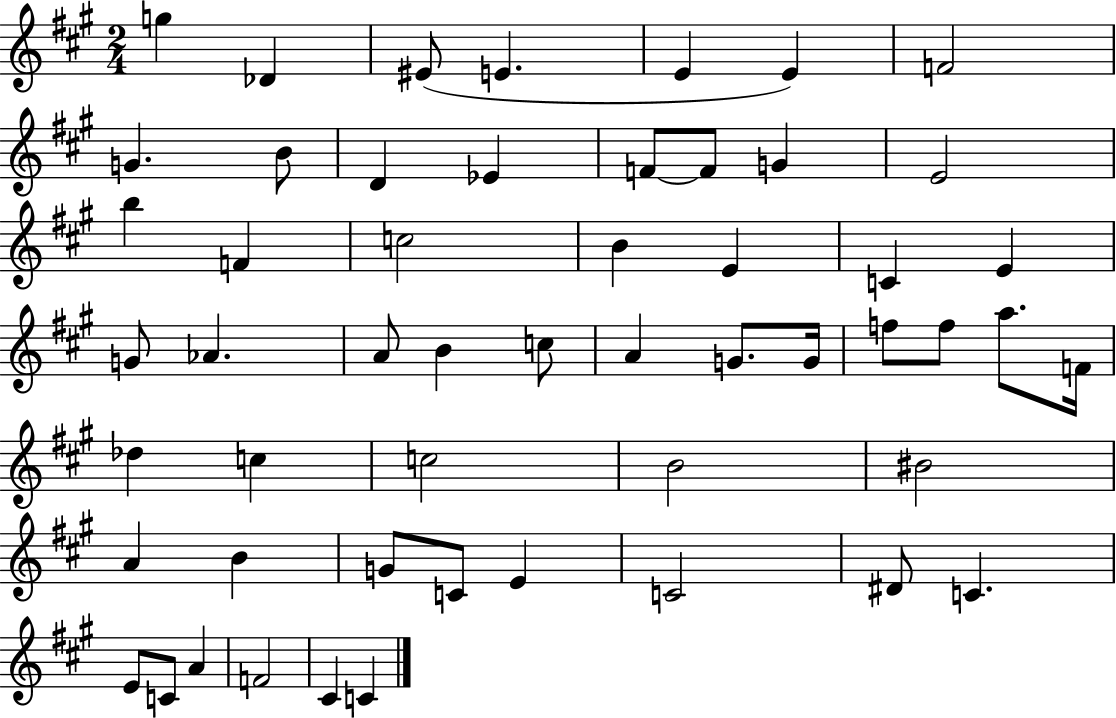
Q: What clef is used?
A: treble